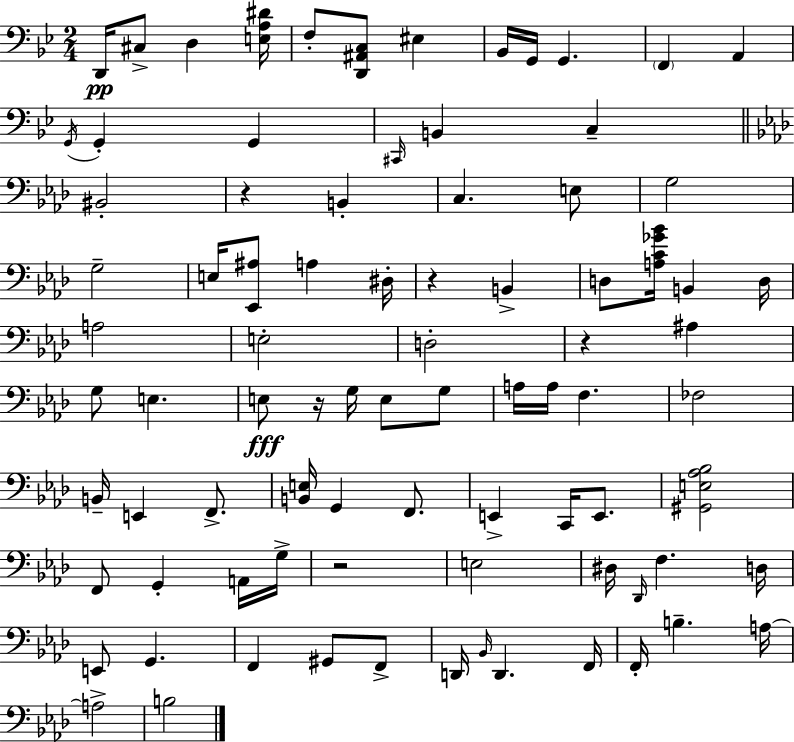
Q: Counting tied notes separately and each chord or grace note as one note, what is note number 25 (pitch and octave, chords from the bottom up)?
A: E3